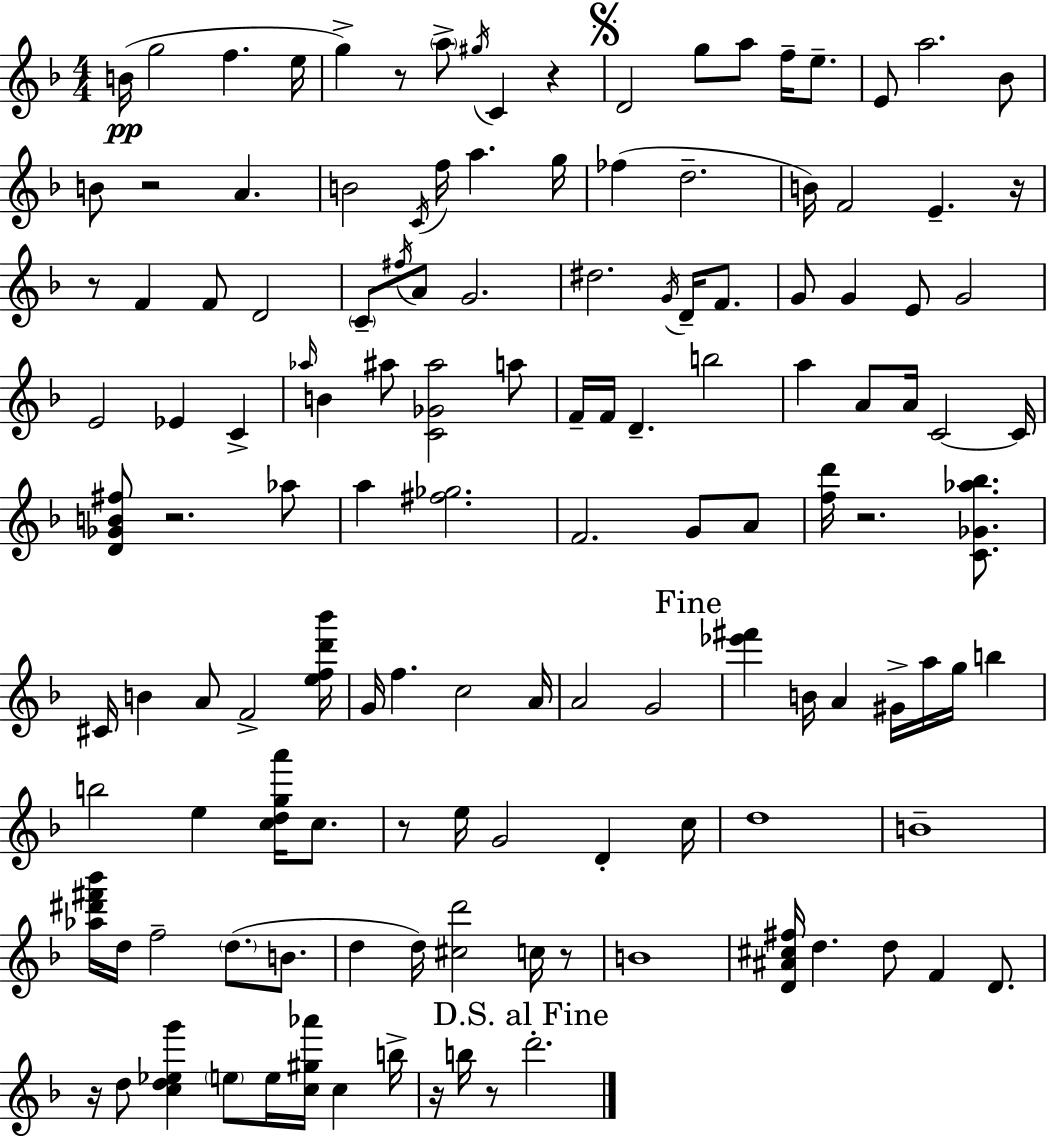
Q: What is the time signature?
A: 4/4